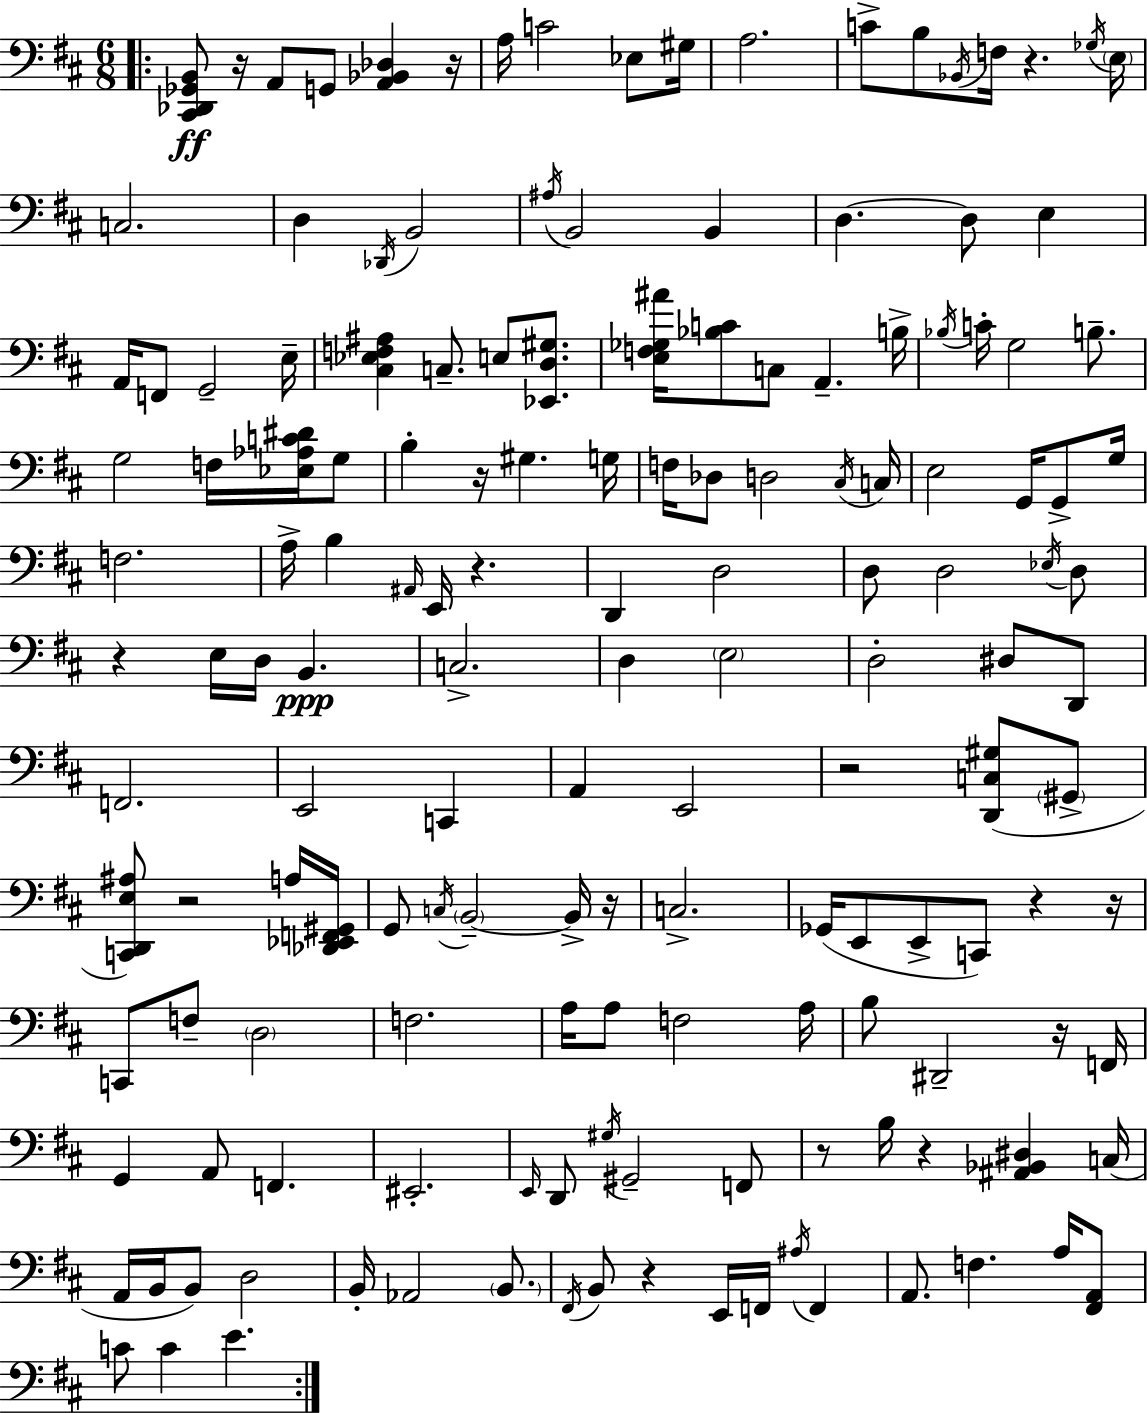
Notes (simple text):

[C#2,Db2,Gb2,B2]/e R/s A2/e G2/e [A2,Bb2,Db3]/q R/s A3/s C4/h Eb3/e G#3/s A3/h. C4/e B3/e {Bb2/s} F3/s R/q. {Gb3/s} E3/s C3/h. D3/q {Db2/s} B2/h {A#3/s} B2/h B2/q D3/q. D3/e E3/q A2/s F2/e G2/h E3/s [C#3,Eb3,F3,A#3]/q C3/e. E3/e [Eb2,D3,G#3]/e. [E3,F3,Gb3,A#4]/s [Bb3,C4]/e C3/e A2/q. B3/s {Bb3/s} C4/s G3/h B3/e. G3/h F3/s [Eb3,Ab3,C4,D#4]/s G3/e B3/q R/s G#3/q. G3/s F3/s Db3/e D3/h {C#3/s} C3/s E3/h G2/s G2/e G3/s F3/h. A3/s B3/q {A#2/s} E2/s R/q. D2/q D3/h D3/e D3/h {Eb3/s} D3/e R/q E3/s D3/s B2/q. C3/h. D3/q E3/h D3/h D#3/e D2/e F2/h. E2/h C2/q A2/q E2/h R/h [D2,C3,G#3]/e G#2/e [C2,D2,E3,A#3]/e R/h A3/s [Db2,Eb2,F2,G#2]/s G2/e {C3/s} B2/h B2/s R/s C3/h. Gb2/s E2/e E2/e C2/e R/q R/s C2/e F3/e D3/h F3/h. A3/s A3/e F3/h A3/s B3/e D#2/h R/s F2/s G2/q A2/e F2/q. E#2/h. {E2/s} D2/e {G#3/s} G#2/h F2/e R/e B3/s R/q [A#2,Bb2,D#3]/q C3/s A2/s B2/s B2/e D3/h B2/s Ab2/h B2/e. {F#2/s} B2/e R/q E2/s F2/s {A#3/s} F2/q A2/e. F3/q. A3/s [F#2,A2]/e C4/e C4/q E4/q.